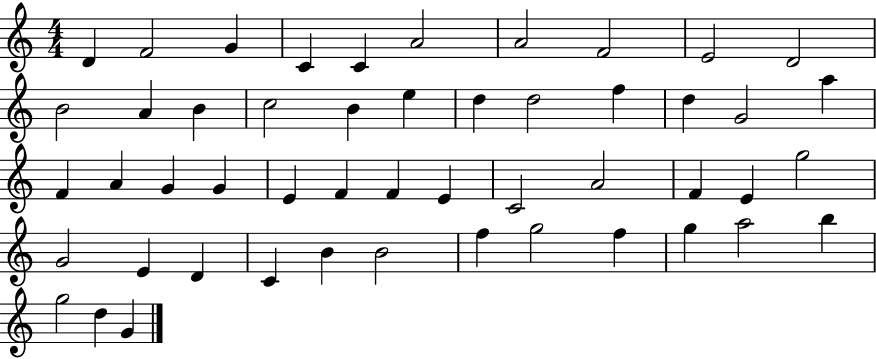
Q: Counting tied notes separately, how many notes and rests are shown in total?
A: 50